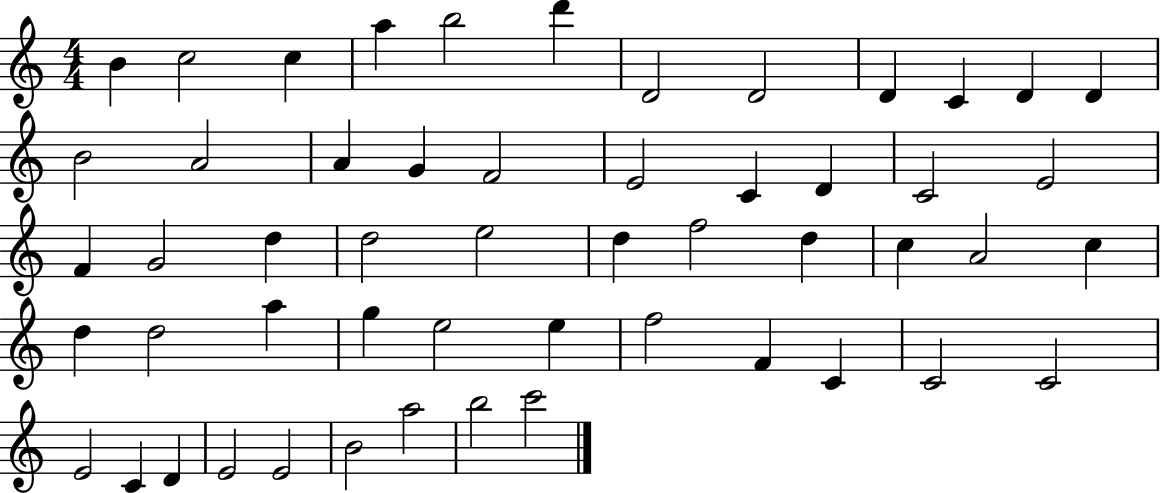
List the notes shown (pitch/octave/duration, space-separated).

B4/q C5/h C5/q A5/q B5/h D6/q D4/h D4/h D4/q C4/q D4/q D4/q B4/h A4/h A4/q G4/q F4/h E4/h C4/q D4/q C4/h E4/h F4/q G4/h D5/q D5/h E5/h D5/q F5/h D5/q C5/q A4/h C5/q D5/q D5/h A5/q G5/q E5/h E5/q F5/h F4/q C4/q C4/h C4/h E4/h C4/q D4/q E4/h E4/h B4/h A5/h B5/h C6/h